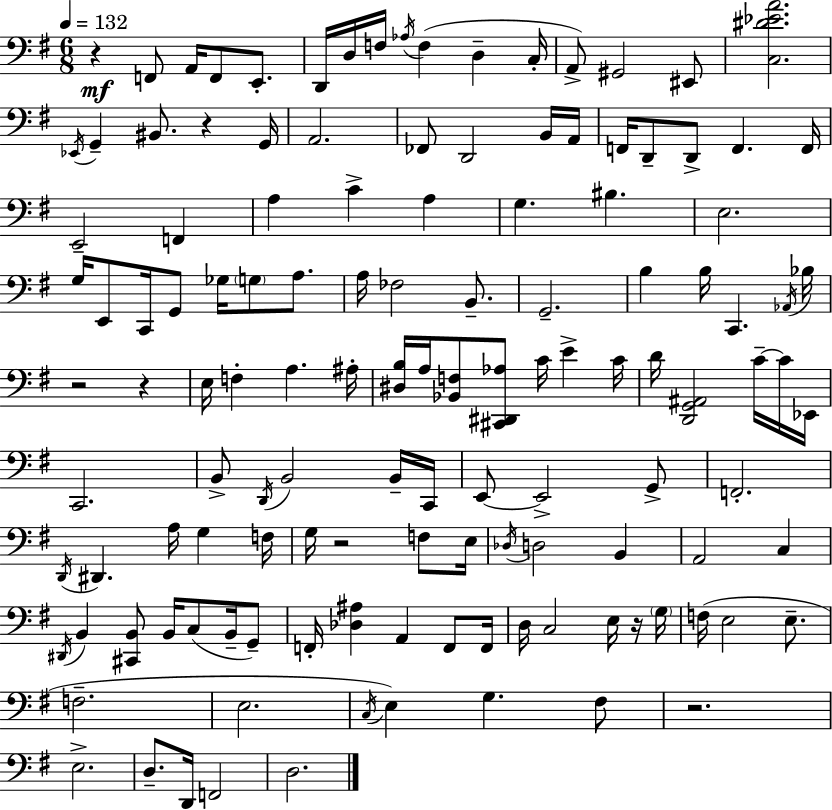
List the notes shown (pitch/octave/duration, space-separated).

R/q F2/e A2/s F2/e E2/e. D2/s D3/s F3/s {Ab3/s} F3/q D3/q C3/s A2/e G#2/h E#2/e [C3,D#4,Eb4,A4]/h. {Eb2/s} G2/q B#2/e. R/q G2/s A2/h. Fb2/e D2/h B2/s A2/s F2/s D2/e D2/e F2/q. F2/s E2/h F2/q A3/q C4/q A3/q G3/q. B#3/q. E3/h. G3/s E2/e C2/s G2/e Gb3/s G3/e A3/e. A3/s Fb3/h B2/e. G2/h. B3/q B3/s C2/q. {Ab2/s} Bb3/s R/h R/q E3/s F3/q A3/q. A#3/s [D#3,B3]/s A3/s [Bb2,F3]/e [C#2,D#2,Ab3]/e C4/s E4/q C4/s D4/s [D2,G2,A#2]/h C4/s C4/s Eb2/s C2/h. B2/e {D2/s} B2/h B2/s C2/s E2/e E2/h G2/e F2/h. {D2/s} D#2/q. A3/s G3/q F3/s G3/s R/h F3/e E3/s {Db3/s} D3/h B2/q A2/h C3/q {D#2/s} B2/q [C#2,B2]/e B2/s C3/e B2/s G2/e F2/s [Db3,A#3]/q A2/q F2/e F2/s D3/s C3/h E3/s R/s G3/s F3/s E3/h E3/e. F3/h. E3/h. {C3/s} E3/q G3/q. F#3/e R/h. E3/h. D3/e. D2/s F2/h D3/h.